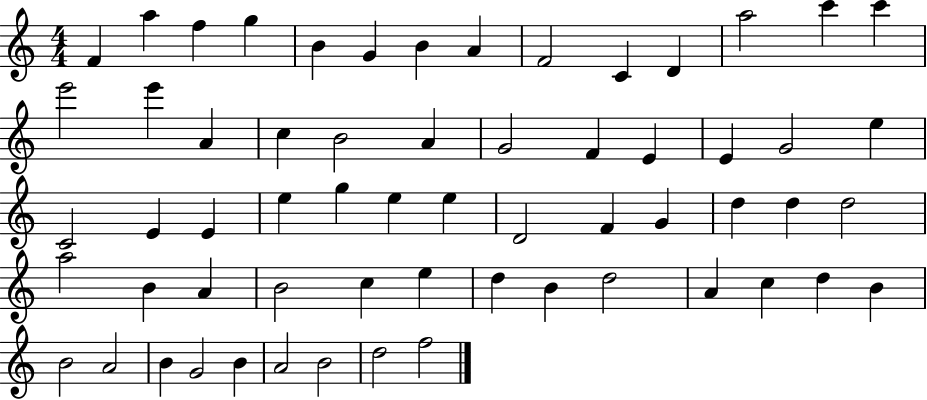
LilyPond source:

{
  \clef treble
  \numericTimeSignature
  \time 4/4
  \key c \major
  f'4 a''4 f''4 g''4 | b'4 g'4 b'4 a'4 | f'2 c'4 d'4 | a''2 c'''4 c'''4 | \break e'''2 e'''4 a'4 | c''4 b'2 a'4 | g'2 f'4 e'4 | e'4 g'2 e''4 | \break c'2 e'4 e'4 | e''4 g''4 e''4 e''4 | d'2 f'4 g'4 | d''4 d''4 d''2 | \break a''2 b'4 a'4 | b'2 c''4 e''4 | d''4 b'4 d''2 | a'4 c''4 d''4 b'4 | \break b'2 a'2 | b'4 g'2 b'4 | a'2 b'2 | d''2 f''2 | \break \bar "|."
}